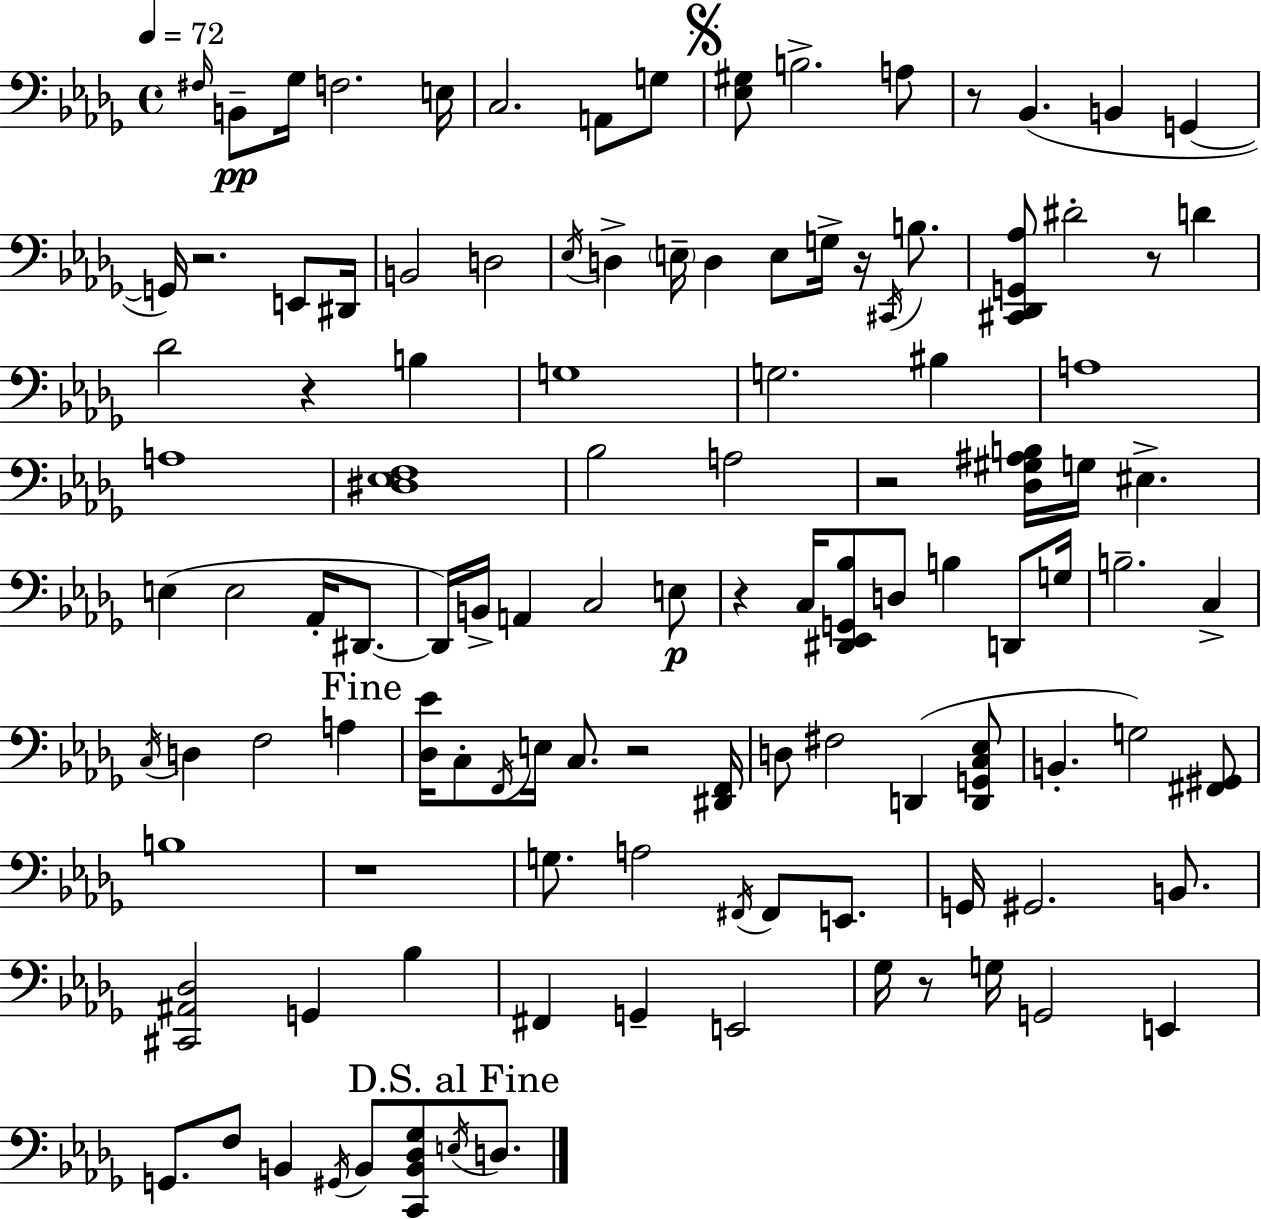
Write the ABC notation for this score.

X:1
T:
M:C
L:1/8
Q:1/4=72
K:Bbm clef=bass
{^F,/2} !pp!!tenuto!=B,, G,/2 =F,6 =E,/2 | C,6 =A,, =G, !segno!| [E,^G,] !accent!=B,6 =A, | z (B,,3 =B,,2 =G,,2- |
=G,,/2) z6 =E,, ^D,,/2 | =B,,4 =D,4 | {/E,/2} !accent!=D,2 !tenuto!=E,/2 =D,2 =E, !accent!=G,/2 z/2 {/^C,,/2} =B,3/2 | [^C,,D,,=G,,A,] .^D4 z =D2 |
D4 z2 =B,2 | =G,8 | =G,6 ^B,2 | =A,8 |
=A,8 | [^D,E,F,]8 | B,4 =A,4 | z4 [D,^G,^A,=B,]/2 =G,/2 !accent!^E,3 |
(=E,2 =E,4 .A,,/2 ^D,,3/2- | ^D,,/2) !accent!=B,,/2 =A,,2 C,4 !p!=E, | z2 C,/2 [^D,,E,,=G,,B,] =D, =B,2 =D,, =G,/2 | !tenuto!=B,6 !accent!C,2 |
{/C,/2} =D,2 F,4 =A,2 "^Fine"| [D,E]/2 .C, {/F,,/2} =E,/2 C,3/2 z4 [^D,,F,,]/2 | =D, ^F,4 (=D,,2 [=D,,=G,,C,E,] | .=B,,3 =G,4) [^F,,^G,,] |
=B,8 | z8 | =G,3/2 =A,4 {/^F,,/2} ^F,, =E,,3/2 | =G,,/2 ^G,,6 =B,,3/2 |
[^C,,^A,,D,]4 =G,,2 B,2 | ^F,,2 !tenuto!=G,,2 =E,,4 | G,/2 z =G,/2 =G,,4 =E,,2 | =G,,3/2 F, =B,,2 {/^G,,/2} =B,, [C,,=B,,D,_G,] {/=E,/2} =D,3/2 "^D.S. al Fine"|]